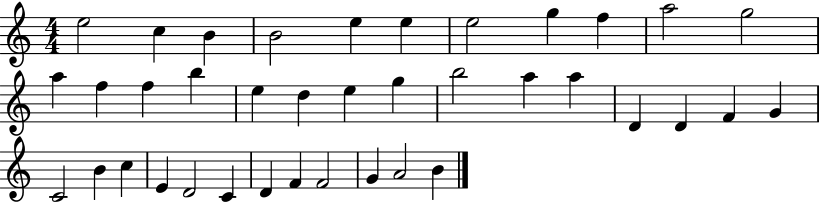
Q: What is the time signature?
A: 4/4